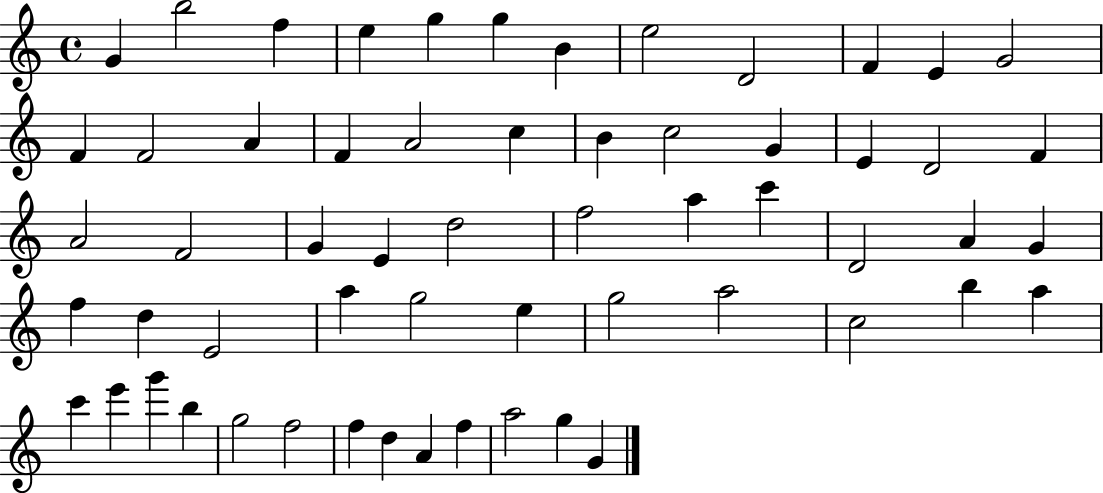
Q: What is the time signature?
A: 4/4